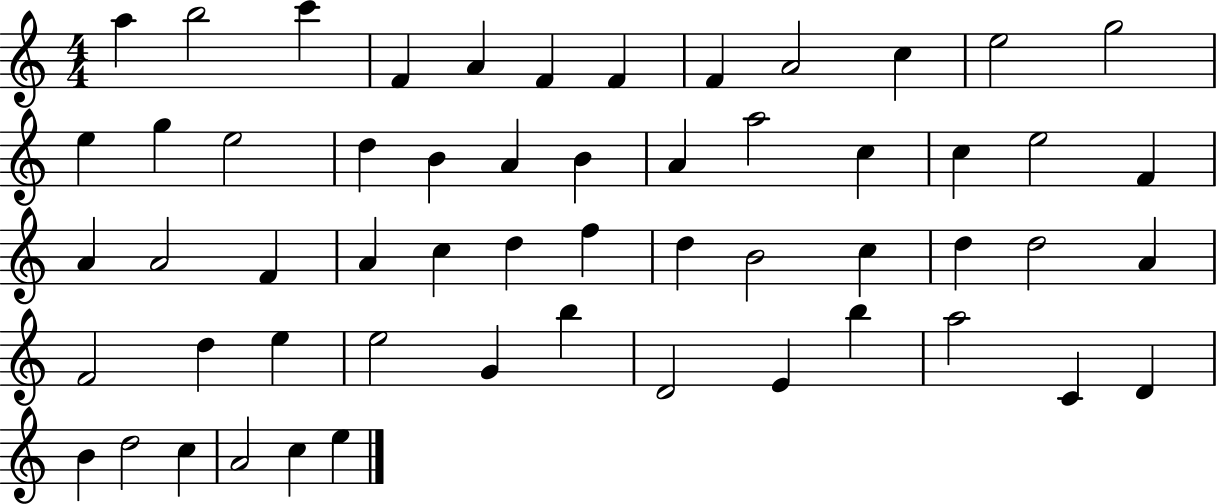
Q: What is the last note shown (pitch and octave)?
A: E5